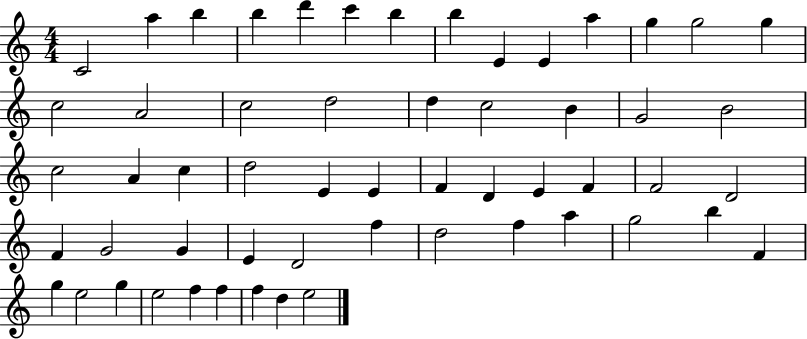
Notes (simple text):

C4/h A5/q B5/q B5/q D6/q C6/q B5/q B5/q E4/q E4/q A5/q G5/q G5/h G5/q C5/h A4/h C5/h D5/h D5/q C5/h B4/q G4/h B4/h C5/h A4/q C5/q D5/h E4/q E4/q F4/q D4/q E4/q F4/q F4/h D4/h F4/q G4/h G4/q E4/q D4/h F5/q D5/h F5/q A5/q G5/h B5/q F4/q G5/q E5/h G5/q E5/h F5/q F5/q F5/q D5/q E5/h